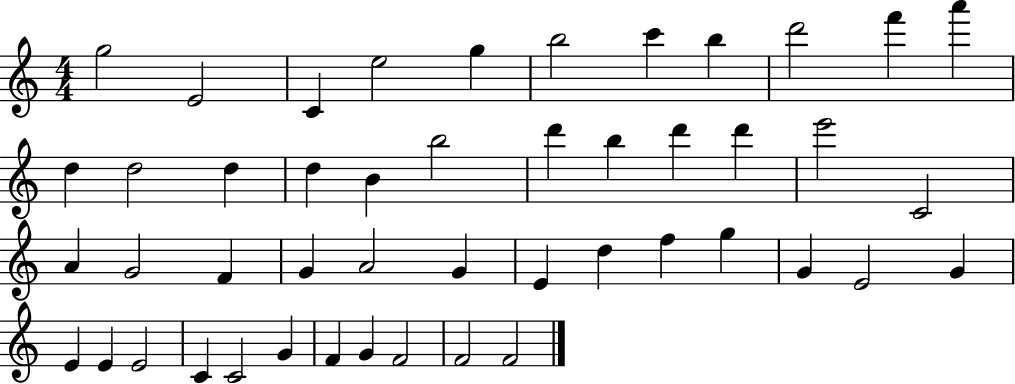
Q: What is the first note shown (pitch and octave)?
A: G5